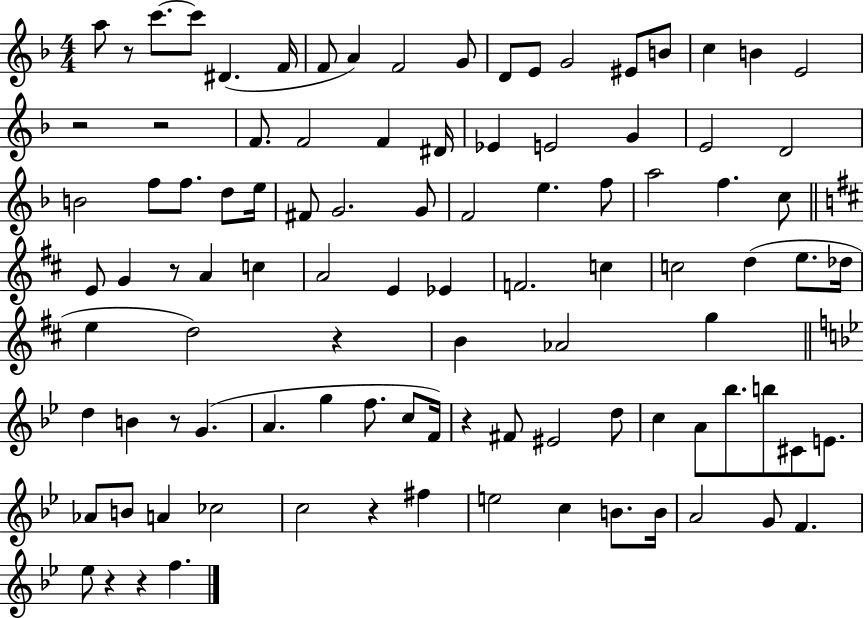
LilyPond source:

{
  \clef treble
  \numericTimeSignature
  \time 4/4
  \key f \major
  a''8 r8 c'''8.~ c'''8 dis'4.( f'16 | f'8 a'4) f'2 g'8 | d'8 e'8 g'2 eis'8 b'8 | c''4 b'4 e'2 | \break r2 r2 | f'8. f'2 f'4 dis'16 | ees'4 e'2 g'4 | e'2 d'2 | \break b'2 f''8 f''8. d''8 e''16 | fis'8 g'2. g'8 | f'2 e''4. f''8 | a''2 f''4. c''8 | \break \bar "||" \break \key d \major e'8 g'4 r8 a'4 c''4 | a'2 e'4 ees'4 | f'2. c''4 | c''2 d''4( e''8. des''16 | \break e''4 d''2) r4 | b'4 aes'2 g''4 | \bar "||" \break \key bes \major d''4 b'4 r8 g'4.( | a'4. g''4 f''8. c''8 f'16) | r4 fis'8 eis'2 d''8 | c''4 a'8 bes''8. b''8 cis'8 e'8. | \break aes'8 b'8 a'4 ces''2 | c''2 r4 fis''4 | e''2 c''4 b'8. b'16 | a'2 g'8 f'4. | \break ees''8 r4 r4 f''4. | \bar "|."
}